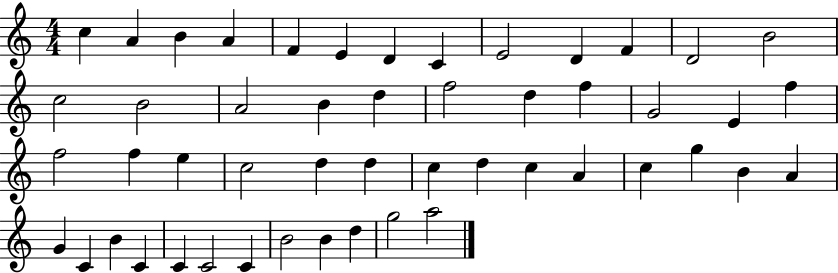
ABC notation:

X:1
T:
M:4/4
L:1/8
K:C
c2 A2 B2 A2 | F2 E2 D2 C2 | E4 D2 F2 | D4 B4 |
c4 B4 | A4 B2 d2 | f4 d2 f2 | G4 E2 f2 |
f4 f2 e2 | c4 d2 d2 | c2 d2 c2 A2 | c2 g2 B2 A2 |
G2 C2 B2 C2 | C2 C4 C2 | B4 B2 d2 | g4 a4 |]